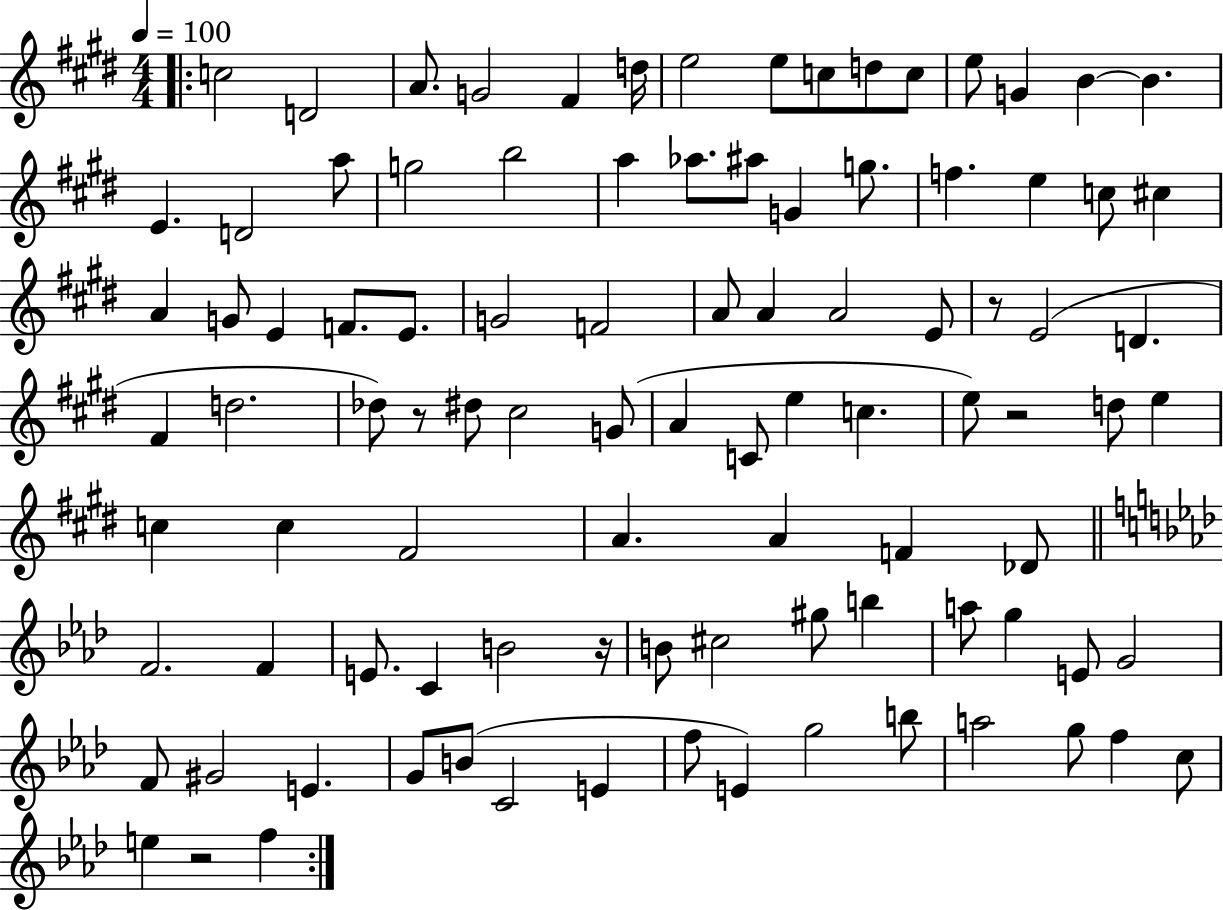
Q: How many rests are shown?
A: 5